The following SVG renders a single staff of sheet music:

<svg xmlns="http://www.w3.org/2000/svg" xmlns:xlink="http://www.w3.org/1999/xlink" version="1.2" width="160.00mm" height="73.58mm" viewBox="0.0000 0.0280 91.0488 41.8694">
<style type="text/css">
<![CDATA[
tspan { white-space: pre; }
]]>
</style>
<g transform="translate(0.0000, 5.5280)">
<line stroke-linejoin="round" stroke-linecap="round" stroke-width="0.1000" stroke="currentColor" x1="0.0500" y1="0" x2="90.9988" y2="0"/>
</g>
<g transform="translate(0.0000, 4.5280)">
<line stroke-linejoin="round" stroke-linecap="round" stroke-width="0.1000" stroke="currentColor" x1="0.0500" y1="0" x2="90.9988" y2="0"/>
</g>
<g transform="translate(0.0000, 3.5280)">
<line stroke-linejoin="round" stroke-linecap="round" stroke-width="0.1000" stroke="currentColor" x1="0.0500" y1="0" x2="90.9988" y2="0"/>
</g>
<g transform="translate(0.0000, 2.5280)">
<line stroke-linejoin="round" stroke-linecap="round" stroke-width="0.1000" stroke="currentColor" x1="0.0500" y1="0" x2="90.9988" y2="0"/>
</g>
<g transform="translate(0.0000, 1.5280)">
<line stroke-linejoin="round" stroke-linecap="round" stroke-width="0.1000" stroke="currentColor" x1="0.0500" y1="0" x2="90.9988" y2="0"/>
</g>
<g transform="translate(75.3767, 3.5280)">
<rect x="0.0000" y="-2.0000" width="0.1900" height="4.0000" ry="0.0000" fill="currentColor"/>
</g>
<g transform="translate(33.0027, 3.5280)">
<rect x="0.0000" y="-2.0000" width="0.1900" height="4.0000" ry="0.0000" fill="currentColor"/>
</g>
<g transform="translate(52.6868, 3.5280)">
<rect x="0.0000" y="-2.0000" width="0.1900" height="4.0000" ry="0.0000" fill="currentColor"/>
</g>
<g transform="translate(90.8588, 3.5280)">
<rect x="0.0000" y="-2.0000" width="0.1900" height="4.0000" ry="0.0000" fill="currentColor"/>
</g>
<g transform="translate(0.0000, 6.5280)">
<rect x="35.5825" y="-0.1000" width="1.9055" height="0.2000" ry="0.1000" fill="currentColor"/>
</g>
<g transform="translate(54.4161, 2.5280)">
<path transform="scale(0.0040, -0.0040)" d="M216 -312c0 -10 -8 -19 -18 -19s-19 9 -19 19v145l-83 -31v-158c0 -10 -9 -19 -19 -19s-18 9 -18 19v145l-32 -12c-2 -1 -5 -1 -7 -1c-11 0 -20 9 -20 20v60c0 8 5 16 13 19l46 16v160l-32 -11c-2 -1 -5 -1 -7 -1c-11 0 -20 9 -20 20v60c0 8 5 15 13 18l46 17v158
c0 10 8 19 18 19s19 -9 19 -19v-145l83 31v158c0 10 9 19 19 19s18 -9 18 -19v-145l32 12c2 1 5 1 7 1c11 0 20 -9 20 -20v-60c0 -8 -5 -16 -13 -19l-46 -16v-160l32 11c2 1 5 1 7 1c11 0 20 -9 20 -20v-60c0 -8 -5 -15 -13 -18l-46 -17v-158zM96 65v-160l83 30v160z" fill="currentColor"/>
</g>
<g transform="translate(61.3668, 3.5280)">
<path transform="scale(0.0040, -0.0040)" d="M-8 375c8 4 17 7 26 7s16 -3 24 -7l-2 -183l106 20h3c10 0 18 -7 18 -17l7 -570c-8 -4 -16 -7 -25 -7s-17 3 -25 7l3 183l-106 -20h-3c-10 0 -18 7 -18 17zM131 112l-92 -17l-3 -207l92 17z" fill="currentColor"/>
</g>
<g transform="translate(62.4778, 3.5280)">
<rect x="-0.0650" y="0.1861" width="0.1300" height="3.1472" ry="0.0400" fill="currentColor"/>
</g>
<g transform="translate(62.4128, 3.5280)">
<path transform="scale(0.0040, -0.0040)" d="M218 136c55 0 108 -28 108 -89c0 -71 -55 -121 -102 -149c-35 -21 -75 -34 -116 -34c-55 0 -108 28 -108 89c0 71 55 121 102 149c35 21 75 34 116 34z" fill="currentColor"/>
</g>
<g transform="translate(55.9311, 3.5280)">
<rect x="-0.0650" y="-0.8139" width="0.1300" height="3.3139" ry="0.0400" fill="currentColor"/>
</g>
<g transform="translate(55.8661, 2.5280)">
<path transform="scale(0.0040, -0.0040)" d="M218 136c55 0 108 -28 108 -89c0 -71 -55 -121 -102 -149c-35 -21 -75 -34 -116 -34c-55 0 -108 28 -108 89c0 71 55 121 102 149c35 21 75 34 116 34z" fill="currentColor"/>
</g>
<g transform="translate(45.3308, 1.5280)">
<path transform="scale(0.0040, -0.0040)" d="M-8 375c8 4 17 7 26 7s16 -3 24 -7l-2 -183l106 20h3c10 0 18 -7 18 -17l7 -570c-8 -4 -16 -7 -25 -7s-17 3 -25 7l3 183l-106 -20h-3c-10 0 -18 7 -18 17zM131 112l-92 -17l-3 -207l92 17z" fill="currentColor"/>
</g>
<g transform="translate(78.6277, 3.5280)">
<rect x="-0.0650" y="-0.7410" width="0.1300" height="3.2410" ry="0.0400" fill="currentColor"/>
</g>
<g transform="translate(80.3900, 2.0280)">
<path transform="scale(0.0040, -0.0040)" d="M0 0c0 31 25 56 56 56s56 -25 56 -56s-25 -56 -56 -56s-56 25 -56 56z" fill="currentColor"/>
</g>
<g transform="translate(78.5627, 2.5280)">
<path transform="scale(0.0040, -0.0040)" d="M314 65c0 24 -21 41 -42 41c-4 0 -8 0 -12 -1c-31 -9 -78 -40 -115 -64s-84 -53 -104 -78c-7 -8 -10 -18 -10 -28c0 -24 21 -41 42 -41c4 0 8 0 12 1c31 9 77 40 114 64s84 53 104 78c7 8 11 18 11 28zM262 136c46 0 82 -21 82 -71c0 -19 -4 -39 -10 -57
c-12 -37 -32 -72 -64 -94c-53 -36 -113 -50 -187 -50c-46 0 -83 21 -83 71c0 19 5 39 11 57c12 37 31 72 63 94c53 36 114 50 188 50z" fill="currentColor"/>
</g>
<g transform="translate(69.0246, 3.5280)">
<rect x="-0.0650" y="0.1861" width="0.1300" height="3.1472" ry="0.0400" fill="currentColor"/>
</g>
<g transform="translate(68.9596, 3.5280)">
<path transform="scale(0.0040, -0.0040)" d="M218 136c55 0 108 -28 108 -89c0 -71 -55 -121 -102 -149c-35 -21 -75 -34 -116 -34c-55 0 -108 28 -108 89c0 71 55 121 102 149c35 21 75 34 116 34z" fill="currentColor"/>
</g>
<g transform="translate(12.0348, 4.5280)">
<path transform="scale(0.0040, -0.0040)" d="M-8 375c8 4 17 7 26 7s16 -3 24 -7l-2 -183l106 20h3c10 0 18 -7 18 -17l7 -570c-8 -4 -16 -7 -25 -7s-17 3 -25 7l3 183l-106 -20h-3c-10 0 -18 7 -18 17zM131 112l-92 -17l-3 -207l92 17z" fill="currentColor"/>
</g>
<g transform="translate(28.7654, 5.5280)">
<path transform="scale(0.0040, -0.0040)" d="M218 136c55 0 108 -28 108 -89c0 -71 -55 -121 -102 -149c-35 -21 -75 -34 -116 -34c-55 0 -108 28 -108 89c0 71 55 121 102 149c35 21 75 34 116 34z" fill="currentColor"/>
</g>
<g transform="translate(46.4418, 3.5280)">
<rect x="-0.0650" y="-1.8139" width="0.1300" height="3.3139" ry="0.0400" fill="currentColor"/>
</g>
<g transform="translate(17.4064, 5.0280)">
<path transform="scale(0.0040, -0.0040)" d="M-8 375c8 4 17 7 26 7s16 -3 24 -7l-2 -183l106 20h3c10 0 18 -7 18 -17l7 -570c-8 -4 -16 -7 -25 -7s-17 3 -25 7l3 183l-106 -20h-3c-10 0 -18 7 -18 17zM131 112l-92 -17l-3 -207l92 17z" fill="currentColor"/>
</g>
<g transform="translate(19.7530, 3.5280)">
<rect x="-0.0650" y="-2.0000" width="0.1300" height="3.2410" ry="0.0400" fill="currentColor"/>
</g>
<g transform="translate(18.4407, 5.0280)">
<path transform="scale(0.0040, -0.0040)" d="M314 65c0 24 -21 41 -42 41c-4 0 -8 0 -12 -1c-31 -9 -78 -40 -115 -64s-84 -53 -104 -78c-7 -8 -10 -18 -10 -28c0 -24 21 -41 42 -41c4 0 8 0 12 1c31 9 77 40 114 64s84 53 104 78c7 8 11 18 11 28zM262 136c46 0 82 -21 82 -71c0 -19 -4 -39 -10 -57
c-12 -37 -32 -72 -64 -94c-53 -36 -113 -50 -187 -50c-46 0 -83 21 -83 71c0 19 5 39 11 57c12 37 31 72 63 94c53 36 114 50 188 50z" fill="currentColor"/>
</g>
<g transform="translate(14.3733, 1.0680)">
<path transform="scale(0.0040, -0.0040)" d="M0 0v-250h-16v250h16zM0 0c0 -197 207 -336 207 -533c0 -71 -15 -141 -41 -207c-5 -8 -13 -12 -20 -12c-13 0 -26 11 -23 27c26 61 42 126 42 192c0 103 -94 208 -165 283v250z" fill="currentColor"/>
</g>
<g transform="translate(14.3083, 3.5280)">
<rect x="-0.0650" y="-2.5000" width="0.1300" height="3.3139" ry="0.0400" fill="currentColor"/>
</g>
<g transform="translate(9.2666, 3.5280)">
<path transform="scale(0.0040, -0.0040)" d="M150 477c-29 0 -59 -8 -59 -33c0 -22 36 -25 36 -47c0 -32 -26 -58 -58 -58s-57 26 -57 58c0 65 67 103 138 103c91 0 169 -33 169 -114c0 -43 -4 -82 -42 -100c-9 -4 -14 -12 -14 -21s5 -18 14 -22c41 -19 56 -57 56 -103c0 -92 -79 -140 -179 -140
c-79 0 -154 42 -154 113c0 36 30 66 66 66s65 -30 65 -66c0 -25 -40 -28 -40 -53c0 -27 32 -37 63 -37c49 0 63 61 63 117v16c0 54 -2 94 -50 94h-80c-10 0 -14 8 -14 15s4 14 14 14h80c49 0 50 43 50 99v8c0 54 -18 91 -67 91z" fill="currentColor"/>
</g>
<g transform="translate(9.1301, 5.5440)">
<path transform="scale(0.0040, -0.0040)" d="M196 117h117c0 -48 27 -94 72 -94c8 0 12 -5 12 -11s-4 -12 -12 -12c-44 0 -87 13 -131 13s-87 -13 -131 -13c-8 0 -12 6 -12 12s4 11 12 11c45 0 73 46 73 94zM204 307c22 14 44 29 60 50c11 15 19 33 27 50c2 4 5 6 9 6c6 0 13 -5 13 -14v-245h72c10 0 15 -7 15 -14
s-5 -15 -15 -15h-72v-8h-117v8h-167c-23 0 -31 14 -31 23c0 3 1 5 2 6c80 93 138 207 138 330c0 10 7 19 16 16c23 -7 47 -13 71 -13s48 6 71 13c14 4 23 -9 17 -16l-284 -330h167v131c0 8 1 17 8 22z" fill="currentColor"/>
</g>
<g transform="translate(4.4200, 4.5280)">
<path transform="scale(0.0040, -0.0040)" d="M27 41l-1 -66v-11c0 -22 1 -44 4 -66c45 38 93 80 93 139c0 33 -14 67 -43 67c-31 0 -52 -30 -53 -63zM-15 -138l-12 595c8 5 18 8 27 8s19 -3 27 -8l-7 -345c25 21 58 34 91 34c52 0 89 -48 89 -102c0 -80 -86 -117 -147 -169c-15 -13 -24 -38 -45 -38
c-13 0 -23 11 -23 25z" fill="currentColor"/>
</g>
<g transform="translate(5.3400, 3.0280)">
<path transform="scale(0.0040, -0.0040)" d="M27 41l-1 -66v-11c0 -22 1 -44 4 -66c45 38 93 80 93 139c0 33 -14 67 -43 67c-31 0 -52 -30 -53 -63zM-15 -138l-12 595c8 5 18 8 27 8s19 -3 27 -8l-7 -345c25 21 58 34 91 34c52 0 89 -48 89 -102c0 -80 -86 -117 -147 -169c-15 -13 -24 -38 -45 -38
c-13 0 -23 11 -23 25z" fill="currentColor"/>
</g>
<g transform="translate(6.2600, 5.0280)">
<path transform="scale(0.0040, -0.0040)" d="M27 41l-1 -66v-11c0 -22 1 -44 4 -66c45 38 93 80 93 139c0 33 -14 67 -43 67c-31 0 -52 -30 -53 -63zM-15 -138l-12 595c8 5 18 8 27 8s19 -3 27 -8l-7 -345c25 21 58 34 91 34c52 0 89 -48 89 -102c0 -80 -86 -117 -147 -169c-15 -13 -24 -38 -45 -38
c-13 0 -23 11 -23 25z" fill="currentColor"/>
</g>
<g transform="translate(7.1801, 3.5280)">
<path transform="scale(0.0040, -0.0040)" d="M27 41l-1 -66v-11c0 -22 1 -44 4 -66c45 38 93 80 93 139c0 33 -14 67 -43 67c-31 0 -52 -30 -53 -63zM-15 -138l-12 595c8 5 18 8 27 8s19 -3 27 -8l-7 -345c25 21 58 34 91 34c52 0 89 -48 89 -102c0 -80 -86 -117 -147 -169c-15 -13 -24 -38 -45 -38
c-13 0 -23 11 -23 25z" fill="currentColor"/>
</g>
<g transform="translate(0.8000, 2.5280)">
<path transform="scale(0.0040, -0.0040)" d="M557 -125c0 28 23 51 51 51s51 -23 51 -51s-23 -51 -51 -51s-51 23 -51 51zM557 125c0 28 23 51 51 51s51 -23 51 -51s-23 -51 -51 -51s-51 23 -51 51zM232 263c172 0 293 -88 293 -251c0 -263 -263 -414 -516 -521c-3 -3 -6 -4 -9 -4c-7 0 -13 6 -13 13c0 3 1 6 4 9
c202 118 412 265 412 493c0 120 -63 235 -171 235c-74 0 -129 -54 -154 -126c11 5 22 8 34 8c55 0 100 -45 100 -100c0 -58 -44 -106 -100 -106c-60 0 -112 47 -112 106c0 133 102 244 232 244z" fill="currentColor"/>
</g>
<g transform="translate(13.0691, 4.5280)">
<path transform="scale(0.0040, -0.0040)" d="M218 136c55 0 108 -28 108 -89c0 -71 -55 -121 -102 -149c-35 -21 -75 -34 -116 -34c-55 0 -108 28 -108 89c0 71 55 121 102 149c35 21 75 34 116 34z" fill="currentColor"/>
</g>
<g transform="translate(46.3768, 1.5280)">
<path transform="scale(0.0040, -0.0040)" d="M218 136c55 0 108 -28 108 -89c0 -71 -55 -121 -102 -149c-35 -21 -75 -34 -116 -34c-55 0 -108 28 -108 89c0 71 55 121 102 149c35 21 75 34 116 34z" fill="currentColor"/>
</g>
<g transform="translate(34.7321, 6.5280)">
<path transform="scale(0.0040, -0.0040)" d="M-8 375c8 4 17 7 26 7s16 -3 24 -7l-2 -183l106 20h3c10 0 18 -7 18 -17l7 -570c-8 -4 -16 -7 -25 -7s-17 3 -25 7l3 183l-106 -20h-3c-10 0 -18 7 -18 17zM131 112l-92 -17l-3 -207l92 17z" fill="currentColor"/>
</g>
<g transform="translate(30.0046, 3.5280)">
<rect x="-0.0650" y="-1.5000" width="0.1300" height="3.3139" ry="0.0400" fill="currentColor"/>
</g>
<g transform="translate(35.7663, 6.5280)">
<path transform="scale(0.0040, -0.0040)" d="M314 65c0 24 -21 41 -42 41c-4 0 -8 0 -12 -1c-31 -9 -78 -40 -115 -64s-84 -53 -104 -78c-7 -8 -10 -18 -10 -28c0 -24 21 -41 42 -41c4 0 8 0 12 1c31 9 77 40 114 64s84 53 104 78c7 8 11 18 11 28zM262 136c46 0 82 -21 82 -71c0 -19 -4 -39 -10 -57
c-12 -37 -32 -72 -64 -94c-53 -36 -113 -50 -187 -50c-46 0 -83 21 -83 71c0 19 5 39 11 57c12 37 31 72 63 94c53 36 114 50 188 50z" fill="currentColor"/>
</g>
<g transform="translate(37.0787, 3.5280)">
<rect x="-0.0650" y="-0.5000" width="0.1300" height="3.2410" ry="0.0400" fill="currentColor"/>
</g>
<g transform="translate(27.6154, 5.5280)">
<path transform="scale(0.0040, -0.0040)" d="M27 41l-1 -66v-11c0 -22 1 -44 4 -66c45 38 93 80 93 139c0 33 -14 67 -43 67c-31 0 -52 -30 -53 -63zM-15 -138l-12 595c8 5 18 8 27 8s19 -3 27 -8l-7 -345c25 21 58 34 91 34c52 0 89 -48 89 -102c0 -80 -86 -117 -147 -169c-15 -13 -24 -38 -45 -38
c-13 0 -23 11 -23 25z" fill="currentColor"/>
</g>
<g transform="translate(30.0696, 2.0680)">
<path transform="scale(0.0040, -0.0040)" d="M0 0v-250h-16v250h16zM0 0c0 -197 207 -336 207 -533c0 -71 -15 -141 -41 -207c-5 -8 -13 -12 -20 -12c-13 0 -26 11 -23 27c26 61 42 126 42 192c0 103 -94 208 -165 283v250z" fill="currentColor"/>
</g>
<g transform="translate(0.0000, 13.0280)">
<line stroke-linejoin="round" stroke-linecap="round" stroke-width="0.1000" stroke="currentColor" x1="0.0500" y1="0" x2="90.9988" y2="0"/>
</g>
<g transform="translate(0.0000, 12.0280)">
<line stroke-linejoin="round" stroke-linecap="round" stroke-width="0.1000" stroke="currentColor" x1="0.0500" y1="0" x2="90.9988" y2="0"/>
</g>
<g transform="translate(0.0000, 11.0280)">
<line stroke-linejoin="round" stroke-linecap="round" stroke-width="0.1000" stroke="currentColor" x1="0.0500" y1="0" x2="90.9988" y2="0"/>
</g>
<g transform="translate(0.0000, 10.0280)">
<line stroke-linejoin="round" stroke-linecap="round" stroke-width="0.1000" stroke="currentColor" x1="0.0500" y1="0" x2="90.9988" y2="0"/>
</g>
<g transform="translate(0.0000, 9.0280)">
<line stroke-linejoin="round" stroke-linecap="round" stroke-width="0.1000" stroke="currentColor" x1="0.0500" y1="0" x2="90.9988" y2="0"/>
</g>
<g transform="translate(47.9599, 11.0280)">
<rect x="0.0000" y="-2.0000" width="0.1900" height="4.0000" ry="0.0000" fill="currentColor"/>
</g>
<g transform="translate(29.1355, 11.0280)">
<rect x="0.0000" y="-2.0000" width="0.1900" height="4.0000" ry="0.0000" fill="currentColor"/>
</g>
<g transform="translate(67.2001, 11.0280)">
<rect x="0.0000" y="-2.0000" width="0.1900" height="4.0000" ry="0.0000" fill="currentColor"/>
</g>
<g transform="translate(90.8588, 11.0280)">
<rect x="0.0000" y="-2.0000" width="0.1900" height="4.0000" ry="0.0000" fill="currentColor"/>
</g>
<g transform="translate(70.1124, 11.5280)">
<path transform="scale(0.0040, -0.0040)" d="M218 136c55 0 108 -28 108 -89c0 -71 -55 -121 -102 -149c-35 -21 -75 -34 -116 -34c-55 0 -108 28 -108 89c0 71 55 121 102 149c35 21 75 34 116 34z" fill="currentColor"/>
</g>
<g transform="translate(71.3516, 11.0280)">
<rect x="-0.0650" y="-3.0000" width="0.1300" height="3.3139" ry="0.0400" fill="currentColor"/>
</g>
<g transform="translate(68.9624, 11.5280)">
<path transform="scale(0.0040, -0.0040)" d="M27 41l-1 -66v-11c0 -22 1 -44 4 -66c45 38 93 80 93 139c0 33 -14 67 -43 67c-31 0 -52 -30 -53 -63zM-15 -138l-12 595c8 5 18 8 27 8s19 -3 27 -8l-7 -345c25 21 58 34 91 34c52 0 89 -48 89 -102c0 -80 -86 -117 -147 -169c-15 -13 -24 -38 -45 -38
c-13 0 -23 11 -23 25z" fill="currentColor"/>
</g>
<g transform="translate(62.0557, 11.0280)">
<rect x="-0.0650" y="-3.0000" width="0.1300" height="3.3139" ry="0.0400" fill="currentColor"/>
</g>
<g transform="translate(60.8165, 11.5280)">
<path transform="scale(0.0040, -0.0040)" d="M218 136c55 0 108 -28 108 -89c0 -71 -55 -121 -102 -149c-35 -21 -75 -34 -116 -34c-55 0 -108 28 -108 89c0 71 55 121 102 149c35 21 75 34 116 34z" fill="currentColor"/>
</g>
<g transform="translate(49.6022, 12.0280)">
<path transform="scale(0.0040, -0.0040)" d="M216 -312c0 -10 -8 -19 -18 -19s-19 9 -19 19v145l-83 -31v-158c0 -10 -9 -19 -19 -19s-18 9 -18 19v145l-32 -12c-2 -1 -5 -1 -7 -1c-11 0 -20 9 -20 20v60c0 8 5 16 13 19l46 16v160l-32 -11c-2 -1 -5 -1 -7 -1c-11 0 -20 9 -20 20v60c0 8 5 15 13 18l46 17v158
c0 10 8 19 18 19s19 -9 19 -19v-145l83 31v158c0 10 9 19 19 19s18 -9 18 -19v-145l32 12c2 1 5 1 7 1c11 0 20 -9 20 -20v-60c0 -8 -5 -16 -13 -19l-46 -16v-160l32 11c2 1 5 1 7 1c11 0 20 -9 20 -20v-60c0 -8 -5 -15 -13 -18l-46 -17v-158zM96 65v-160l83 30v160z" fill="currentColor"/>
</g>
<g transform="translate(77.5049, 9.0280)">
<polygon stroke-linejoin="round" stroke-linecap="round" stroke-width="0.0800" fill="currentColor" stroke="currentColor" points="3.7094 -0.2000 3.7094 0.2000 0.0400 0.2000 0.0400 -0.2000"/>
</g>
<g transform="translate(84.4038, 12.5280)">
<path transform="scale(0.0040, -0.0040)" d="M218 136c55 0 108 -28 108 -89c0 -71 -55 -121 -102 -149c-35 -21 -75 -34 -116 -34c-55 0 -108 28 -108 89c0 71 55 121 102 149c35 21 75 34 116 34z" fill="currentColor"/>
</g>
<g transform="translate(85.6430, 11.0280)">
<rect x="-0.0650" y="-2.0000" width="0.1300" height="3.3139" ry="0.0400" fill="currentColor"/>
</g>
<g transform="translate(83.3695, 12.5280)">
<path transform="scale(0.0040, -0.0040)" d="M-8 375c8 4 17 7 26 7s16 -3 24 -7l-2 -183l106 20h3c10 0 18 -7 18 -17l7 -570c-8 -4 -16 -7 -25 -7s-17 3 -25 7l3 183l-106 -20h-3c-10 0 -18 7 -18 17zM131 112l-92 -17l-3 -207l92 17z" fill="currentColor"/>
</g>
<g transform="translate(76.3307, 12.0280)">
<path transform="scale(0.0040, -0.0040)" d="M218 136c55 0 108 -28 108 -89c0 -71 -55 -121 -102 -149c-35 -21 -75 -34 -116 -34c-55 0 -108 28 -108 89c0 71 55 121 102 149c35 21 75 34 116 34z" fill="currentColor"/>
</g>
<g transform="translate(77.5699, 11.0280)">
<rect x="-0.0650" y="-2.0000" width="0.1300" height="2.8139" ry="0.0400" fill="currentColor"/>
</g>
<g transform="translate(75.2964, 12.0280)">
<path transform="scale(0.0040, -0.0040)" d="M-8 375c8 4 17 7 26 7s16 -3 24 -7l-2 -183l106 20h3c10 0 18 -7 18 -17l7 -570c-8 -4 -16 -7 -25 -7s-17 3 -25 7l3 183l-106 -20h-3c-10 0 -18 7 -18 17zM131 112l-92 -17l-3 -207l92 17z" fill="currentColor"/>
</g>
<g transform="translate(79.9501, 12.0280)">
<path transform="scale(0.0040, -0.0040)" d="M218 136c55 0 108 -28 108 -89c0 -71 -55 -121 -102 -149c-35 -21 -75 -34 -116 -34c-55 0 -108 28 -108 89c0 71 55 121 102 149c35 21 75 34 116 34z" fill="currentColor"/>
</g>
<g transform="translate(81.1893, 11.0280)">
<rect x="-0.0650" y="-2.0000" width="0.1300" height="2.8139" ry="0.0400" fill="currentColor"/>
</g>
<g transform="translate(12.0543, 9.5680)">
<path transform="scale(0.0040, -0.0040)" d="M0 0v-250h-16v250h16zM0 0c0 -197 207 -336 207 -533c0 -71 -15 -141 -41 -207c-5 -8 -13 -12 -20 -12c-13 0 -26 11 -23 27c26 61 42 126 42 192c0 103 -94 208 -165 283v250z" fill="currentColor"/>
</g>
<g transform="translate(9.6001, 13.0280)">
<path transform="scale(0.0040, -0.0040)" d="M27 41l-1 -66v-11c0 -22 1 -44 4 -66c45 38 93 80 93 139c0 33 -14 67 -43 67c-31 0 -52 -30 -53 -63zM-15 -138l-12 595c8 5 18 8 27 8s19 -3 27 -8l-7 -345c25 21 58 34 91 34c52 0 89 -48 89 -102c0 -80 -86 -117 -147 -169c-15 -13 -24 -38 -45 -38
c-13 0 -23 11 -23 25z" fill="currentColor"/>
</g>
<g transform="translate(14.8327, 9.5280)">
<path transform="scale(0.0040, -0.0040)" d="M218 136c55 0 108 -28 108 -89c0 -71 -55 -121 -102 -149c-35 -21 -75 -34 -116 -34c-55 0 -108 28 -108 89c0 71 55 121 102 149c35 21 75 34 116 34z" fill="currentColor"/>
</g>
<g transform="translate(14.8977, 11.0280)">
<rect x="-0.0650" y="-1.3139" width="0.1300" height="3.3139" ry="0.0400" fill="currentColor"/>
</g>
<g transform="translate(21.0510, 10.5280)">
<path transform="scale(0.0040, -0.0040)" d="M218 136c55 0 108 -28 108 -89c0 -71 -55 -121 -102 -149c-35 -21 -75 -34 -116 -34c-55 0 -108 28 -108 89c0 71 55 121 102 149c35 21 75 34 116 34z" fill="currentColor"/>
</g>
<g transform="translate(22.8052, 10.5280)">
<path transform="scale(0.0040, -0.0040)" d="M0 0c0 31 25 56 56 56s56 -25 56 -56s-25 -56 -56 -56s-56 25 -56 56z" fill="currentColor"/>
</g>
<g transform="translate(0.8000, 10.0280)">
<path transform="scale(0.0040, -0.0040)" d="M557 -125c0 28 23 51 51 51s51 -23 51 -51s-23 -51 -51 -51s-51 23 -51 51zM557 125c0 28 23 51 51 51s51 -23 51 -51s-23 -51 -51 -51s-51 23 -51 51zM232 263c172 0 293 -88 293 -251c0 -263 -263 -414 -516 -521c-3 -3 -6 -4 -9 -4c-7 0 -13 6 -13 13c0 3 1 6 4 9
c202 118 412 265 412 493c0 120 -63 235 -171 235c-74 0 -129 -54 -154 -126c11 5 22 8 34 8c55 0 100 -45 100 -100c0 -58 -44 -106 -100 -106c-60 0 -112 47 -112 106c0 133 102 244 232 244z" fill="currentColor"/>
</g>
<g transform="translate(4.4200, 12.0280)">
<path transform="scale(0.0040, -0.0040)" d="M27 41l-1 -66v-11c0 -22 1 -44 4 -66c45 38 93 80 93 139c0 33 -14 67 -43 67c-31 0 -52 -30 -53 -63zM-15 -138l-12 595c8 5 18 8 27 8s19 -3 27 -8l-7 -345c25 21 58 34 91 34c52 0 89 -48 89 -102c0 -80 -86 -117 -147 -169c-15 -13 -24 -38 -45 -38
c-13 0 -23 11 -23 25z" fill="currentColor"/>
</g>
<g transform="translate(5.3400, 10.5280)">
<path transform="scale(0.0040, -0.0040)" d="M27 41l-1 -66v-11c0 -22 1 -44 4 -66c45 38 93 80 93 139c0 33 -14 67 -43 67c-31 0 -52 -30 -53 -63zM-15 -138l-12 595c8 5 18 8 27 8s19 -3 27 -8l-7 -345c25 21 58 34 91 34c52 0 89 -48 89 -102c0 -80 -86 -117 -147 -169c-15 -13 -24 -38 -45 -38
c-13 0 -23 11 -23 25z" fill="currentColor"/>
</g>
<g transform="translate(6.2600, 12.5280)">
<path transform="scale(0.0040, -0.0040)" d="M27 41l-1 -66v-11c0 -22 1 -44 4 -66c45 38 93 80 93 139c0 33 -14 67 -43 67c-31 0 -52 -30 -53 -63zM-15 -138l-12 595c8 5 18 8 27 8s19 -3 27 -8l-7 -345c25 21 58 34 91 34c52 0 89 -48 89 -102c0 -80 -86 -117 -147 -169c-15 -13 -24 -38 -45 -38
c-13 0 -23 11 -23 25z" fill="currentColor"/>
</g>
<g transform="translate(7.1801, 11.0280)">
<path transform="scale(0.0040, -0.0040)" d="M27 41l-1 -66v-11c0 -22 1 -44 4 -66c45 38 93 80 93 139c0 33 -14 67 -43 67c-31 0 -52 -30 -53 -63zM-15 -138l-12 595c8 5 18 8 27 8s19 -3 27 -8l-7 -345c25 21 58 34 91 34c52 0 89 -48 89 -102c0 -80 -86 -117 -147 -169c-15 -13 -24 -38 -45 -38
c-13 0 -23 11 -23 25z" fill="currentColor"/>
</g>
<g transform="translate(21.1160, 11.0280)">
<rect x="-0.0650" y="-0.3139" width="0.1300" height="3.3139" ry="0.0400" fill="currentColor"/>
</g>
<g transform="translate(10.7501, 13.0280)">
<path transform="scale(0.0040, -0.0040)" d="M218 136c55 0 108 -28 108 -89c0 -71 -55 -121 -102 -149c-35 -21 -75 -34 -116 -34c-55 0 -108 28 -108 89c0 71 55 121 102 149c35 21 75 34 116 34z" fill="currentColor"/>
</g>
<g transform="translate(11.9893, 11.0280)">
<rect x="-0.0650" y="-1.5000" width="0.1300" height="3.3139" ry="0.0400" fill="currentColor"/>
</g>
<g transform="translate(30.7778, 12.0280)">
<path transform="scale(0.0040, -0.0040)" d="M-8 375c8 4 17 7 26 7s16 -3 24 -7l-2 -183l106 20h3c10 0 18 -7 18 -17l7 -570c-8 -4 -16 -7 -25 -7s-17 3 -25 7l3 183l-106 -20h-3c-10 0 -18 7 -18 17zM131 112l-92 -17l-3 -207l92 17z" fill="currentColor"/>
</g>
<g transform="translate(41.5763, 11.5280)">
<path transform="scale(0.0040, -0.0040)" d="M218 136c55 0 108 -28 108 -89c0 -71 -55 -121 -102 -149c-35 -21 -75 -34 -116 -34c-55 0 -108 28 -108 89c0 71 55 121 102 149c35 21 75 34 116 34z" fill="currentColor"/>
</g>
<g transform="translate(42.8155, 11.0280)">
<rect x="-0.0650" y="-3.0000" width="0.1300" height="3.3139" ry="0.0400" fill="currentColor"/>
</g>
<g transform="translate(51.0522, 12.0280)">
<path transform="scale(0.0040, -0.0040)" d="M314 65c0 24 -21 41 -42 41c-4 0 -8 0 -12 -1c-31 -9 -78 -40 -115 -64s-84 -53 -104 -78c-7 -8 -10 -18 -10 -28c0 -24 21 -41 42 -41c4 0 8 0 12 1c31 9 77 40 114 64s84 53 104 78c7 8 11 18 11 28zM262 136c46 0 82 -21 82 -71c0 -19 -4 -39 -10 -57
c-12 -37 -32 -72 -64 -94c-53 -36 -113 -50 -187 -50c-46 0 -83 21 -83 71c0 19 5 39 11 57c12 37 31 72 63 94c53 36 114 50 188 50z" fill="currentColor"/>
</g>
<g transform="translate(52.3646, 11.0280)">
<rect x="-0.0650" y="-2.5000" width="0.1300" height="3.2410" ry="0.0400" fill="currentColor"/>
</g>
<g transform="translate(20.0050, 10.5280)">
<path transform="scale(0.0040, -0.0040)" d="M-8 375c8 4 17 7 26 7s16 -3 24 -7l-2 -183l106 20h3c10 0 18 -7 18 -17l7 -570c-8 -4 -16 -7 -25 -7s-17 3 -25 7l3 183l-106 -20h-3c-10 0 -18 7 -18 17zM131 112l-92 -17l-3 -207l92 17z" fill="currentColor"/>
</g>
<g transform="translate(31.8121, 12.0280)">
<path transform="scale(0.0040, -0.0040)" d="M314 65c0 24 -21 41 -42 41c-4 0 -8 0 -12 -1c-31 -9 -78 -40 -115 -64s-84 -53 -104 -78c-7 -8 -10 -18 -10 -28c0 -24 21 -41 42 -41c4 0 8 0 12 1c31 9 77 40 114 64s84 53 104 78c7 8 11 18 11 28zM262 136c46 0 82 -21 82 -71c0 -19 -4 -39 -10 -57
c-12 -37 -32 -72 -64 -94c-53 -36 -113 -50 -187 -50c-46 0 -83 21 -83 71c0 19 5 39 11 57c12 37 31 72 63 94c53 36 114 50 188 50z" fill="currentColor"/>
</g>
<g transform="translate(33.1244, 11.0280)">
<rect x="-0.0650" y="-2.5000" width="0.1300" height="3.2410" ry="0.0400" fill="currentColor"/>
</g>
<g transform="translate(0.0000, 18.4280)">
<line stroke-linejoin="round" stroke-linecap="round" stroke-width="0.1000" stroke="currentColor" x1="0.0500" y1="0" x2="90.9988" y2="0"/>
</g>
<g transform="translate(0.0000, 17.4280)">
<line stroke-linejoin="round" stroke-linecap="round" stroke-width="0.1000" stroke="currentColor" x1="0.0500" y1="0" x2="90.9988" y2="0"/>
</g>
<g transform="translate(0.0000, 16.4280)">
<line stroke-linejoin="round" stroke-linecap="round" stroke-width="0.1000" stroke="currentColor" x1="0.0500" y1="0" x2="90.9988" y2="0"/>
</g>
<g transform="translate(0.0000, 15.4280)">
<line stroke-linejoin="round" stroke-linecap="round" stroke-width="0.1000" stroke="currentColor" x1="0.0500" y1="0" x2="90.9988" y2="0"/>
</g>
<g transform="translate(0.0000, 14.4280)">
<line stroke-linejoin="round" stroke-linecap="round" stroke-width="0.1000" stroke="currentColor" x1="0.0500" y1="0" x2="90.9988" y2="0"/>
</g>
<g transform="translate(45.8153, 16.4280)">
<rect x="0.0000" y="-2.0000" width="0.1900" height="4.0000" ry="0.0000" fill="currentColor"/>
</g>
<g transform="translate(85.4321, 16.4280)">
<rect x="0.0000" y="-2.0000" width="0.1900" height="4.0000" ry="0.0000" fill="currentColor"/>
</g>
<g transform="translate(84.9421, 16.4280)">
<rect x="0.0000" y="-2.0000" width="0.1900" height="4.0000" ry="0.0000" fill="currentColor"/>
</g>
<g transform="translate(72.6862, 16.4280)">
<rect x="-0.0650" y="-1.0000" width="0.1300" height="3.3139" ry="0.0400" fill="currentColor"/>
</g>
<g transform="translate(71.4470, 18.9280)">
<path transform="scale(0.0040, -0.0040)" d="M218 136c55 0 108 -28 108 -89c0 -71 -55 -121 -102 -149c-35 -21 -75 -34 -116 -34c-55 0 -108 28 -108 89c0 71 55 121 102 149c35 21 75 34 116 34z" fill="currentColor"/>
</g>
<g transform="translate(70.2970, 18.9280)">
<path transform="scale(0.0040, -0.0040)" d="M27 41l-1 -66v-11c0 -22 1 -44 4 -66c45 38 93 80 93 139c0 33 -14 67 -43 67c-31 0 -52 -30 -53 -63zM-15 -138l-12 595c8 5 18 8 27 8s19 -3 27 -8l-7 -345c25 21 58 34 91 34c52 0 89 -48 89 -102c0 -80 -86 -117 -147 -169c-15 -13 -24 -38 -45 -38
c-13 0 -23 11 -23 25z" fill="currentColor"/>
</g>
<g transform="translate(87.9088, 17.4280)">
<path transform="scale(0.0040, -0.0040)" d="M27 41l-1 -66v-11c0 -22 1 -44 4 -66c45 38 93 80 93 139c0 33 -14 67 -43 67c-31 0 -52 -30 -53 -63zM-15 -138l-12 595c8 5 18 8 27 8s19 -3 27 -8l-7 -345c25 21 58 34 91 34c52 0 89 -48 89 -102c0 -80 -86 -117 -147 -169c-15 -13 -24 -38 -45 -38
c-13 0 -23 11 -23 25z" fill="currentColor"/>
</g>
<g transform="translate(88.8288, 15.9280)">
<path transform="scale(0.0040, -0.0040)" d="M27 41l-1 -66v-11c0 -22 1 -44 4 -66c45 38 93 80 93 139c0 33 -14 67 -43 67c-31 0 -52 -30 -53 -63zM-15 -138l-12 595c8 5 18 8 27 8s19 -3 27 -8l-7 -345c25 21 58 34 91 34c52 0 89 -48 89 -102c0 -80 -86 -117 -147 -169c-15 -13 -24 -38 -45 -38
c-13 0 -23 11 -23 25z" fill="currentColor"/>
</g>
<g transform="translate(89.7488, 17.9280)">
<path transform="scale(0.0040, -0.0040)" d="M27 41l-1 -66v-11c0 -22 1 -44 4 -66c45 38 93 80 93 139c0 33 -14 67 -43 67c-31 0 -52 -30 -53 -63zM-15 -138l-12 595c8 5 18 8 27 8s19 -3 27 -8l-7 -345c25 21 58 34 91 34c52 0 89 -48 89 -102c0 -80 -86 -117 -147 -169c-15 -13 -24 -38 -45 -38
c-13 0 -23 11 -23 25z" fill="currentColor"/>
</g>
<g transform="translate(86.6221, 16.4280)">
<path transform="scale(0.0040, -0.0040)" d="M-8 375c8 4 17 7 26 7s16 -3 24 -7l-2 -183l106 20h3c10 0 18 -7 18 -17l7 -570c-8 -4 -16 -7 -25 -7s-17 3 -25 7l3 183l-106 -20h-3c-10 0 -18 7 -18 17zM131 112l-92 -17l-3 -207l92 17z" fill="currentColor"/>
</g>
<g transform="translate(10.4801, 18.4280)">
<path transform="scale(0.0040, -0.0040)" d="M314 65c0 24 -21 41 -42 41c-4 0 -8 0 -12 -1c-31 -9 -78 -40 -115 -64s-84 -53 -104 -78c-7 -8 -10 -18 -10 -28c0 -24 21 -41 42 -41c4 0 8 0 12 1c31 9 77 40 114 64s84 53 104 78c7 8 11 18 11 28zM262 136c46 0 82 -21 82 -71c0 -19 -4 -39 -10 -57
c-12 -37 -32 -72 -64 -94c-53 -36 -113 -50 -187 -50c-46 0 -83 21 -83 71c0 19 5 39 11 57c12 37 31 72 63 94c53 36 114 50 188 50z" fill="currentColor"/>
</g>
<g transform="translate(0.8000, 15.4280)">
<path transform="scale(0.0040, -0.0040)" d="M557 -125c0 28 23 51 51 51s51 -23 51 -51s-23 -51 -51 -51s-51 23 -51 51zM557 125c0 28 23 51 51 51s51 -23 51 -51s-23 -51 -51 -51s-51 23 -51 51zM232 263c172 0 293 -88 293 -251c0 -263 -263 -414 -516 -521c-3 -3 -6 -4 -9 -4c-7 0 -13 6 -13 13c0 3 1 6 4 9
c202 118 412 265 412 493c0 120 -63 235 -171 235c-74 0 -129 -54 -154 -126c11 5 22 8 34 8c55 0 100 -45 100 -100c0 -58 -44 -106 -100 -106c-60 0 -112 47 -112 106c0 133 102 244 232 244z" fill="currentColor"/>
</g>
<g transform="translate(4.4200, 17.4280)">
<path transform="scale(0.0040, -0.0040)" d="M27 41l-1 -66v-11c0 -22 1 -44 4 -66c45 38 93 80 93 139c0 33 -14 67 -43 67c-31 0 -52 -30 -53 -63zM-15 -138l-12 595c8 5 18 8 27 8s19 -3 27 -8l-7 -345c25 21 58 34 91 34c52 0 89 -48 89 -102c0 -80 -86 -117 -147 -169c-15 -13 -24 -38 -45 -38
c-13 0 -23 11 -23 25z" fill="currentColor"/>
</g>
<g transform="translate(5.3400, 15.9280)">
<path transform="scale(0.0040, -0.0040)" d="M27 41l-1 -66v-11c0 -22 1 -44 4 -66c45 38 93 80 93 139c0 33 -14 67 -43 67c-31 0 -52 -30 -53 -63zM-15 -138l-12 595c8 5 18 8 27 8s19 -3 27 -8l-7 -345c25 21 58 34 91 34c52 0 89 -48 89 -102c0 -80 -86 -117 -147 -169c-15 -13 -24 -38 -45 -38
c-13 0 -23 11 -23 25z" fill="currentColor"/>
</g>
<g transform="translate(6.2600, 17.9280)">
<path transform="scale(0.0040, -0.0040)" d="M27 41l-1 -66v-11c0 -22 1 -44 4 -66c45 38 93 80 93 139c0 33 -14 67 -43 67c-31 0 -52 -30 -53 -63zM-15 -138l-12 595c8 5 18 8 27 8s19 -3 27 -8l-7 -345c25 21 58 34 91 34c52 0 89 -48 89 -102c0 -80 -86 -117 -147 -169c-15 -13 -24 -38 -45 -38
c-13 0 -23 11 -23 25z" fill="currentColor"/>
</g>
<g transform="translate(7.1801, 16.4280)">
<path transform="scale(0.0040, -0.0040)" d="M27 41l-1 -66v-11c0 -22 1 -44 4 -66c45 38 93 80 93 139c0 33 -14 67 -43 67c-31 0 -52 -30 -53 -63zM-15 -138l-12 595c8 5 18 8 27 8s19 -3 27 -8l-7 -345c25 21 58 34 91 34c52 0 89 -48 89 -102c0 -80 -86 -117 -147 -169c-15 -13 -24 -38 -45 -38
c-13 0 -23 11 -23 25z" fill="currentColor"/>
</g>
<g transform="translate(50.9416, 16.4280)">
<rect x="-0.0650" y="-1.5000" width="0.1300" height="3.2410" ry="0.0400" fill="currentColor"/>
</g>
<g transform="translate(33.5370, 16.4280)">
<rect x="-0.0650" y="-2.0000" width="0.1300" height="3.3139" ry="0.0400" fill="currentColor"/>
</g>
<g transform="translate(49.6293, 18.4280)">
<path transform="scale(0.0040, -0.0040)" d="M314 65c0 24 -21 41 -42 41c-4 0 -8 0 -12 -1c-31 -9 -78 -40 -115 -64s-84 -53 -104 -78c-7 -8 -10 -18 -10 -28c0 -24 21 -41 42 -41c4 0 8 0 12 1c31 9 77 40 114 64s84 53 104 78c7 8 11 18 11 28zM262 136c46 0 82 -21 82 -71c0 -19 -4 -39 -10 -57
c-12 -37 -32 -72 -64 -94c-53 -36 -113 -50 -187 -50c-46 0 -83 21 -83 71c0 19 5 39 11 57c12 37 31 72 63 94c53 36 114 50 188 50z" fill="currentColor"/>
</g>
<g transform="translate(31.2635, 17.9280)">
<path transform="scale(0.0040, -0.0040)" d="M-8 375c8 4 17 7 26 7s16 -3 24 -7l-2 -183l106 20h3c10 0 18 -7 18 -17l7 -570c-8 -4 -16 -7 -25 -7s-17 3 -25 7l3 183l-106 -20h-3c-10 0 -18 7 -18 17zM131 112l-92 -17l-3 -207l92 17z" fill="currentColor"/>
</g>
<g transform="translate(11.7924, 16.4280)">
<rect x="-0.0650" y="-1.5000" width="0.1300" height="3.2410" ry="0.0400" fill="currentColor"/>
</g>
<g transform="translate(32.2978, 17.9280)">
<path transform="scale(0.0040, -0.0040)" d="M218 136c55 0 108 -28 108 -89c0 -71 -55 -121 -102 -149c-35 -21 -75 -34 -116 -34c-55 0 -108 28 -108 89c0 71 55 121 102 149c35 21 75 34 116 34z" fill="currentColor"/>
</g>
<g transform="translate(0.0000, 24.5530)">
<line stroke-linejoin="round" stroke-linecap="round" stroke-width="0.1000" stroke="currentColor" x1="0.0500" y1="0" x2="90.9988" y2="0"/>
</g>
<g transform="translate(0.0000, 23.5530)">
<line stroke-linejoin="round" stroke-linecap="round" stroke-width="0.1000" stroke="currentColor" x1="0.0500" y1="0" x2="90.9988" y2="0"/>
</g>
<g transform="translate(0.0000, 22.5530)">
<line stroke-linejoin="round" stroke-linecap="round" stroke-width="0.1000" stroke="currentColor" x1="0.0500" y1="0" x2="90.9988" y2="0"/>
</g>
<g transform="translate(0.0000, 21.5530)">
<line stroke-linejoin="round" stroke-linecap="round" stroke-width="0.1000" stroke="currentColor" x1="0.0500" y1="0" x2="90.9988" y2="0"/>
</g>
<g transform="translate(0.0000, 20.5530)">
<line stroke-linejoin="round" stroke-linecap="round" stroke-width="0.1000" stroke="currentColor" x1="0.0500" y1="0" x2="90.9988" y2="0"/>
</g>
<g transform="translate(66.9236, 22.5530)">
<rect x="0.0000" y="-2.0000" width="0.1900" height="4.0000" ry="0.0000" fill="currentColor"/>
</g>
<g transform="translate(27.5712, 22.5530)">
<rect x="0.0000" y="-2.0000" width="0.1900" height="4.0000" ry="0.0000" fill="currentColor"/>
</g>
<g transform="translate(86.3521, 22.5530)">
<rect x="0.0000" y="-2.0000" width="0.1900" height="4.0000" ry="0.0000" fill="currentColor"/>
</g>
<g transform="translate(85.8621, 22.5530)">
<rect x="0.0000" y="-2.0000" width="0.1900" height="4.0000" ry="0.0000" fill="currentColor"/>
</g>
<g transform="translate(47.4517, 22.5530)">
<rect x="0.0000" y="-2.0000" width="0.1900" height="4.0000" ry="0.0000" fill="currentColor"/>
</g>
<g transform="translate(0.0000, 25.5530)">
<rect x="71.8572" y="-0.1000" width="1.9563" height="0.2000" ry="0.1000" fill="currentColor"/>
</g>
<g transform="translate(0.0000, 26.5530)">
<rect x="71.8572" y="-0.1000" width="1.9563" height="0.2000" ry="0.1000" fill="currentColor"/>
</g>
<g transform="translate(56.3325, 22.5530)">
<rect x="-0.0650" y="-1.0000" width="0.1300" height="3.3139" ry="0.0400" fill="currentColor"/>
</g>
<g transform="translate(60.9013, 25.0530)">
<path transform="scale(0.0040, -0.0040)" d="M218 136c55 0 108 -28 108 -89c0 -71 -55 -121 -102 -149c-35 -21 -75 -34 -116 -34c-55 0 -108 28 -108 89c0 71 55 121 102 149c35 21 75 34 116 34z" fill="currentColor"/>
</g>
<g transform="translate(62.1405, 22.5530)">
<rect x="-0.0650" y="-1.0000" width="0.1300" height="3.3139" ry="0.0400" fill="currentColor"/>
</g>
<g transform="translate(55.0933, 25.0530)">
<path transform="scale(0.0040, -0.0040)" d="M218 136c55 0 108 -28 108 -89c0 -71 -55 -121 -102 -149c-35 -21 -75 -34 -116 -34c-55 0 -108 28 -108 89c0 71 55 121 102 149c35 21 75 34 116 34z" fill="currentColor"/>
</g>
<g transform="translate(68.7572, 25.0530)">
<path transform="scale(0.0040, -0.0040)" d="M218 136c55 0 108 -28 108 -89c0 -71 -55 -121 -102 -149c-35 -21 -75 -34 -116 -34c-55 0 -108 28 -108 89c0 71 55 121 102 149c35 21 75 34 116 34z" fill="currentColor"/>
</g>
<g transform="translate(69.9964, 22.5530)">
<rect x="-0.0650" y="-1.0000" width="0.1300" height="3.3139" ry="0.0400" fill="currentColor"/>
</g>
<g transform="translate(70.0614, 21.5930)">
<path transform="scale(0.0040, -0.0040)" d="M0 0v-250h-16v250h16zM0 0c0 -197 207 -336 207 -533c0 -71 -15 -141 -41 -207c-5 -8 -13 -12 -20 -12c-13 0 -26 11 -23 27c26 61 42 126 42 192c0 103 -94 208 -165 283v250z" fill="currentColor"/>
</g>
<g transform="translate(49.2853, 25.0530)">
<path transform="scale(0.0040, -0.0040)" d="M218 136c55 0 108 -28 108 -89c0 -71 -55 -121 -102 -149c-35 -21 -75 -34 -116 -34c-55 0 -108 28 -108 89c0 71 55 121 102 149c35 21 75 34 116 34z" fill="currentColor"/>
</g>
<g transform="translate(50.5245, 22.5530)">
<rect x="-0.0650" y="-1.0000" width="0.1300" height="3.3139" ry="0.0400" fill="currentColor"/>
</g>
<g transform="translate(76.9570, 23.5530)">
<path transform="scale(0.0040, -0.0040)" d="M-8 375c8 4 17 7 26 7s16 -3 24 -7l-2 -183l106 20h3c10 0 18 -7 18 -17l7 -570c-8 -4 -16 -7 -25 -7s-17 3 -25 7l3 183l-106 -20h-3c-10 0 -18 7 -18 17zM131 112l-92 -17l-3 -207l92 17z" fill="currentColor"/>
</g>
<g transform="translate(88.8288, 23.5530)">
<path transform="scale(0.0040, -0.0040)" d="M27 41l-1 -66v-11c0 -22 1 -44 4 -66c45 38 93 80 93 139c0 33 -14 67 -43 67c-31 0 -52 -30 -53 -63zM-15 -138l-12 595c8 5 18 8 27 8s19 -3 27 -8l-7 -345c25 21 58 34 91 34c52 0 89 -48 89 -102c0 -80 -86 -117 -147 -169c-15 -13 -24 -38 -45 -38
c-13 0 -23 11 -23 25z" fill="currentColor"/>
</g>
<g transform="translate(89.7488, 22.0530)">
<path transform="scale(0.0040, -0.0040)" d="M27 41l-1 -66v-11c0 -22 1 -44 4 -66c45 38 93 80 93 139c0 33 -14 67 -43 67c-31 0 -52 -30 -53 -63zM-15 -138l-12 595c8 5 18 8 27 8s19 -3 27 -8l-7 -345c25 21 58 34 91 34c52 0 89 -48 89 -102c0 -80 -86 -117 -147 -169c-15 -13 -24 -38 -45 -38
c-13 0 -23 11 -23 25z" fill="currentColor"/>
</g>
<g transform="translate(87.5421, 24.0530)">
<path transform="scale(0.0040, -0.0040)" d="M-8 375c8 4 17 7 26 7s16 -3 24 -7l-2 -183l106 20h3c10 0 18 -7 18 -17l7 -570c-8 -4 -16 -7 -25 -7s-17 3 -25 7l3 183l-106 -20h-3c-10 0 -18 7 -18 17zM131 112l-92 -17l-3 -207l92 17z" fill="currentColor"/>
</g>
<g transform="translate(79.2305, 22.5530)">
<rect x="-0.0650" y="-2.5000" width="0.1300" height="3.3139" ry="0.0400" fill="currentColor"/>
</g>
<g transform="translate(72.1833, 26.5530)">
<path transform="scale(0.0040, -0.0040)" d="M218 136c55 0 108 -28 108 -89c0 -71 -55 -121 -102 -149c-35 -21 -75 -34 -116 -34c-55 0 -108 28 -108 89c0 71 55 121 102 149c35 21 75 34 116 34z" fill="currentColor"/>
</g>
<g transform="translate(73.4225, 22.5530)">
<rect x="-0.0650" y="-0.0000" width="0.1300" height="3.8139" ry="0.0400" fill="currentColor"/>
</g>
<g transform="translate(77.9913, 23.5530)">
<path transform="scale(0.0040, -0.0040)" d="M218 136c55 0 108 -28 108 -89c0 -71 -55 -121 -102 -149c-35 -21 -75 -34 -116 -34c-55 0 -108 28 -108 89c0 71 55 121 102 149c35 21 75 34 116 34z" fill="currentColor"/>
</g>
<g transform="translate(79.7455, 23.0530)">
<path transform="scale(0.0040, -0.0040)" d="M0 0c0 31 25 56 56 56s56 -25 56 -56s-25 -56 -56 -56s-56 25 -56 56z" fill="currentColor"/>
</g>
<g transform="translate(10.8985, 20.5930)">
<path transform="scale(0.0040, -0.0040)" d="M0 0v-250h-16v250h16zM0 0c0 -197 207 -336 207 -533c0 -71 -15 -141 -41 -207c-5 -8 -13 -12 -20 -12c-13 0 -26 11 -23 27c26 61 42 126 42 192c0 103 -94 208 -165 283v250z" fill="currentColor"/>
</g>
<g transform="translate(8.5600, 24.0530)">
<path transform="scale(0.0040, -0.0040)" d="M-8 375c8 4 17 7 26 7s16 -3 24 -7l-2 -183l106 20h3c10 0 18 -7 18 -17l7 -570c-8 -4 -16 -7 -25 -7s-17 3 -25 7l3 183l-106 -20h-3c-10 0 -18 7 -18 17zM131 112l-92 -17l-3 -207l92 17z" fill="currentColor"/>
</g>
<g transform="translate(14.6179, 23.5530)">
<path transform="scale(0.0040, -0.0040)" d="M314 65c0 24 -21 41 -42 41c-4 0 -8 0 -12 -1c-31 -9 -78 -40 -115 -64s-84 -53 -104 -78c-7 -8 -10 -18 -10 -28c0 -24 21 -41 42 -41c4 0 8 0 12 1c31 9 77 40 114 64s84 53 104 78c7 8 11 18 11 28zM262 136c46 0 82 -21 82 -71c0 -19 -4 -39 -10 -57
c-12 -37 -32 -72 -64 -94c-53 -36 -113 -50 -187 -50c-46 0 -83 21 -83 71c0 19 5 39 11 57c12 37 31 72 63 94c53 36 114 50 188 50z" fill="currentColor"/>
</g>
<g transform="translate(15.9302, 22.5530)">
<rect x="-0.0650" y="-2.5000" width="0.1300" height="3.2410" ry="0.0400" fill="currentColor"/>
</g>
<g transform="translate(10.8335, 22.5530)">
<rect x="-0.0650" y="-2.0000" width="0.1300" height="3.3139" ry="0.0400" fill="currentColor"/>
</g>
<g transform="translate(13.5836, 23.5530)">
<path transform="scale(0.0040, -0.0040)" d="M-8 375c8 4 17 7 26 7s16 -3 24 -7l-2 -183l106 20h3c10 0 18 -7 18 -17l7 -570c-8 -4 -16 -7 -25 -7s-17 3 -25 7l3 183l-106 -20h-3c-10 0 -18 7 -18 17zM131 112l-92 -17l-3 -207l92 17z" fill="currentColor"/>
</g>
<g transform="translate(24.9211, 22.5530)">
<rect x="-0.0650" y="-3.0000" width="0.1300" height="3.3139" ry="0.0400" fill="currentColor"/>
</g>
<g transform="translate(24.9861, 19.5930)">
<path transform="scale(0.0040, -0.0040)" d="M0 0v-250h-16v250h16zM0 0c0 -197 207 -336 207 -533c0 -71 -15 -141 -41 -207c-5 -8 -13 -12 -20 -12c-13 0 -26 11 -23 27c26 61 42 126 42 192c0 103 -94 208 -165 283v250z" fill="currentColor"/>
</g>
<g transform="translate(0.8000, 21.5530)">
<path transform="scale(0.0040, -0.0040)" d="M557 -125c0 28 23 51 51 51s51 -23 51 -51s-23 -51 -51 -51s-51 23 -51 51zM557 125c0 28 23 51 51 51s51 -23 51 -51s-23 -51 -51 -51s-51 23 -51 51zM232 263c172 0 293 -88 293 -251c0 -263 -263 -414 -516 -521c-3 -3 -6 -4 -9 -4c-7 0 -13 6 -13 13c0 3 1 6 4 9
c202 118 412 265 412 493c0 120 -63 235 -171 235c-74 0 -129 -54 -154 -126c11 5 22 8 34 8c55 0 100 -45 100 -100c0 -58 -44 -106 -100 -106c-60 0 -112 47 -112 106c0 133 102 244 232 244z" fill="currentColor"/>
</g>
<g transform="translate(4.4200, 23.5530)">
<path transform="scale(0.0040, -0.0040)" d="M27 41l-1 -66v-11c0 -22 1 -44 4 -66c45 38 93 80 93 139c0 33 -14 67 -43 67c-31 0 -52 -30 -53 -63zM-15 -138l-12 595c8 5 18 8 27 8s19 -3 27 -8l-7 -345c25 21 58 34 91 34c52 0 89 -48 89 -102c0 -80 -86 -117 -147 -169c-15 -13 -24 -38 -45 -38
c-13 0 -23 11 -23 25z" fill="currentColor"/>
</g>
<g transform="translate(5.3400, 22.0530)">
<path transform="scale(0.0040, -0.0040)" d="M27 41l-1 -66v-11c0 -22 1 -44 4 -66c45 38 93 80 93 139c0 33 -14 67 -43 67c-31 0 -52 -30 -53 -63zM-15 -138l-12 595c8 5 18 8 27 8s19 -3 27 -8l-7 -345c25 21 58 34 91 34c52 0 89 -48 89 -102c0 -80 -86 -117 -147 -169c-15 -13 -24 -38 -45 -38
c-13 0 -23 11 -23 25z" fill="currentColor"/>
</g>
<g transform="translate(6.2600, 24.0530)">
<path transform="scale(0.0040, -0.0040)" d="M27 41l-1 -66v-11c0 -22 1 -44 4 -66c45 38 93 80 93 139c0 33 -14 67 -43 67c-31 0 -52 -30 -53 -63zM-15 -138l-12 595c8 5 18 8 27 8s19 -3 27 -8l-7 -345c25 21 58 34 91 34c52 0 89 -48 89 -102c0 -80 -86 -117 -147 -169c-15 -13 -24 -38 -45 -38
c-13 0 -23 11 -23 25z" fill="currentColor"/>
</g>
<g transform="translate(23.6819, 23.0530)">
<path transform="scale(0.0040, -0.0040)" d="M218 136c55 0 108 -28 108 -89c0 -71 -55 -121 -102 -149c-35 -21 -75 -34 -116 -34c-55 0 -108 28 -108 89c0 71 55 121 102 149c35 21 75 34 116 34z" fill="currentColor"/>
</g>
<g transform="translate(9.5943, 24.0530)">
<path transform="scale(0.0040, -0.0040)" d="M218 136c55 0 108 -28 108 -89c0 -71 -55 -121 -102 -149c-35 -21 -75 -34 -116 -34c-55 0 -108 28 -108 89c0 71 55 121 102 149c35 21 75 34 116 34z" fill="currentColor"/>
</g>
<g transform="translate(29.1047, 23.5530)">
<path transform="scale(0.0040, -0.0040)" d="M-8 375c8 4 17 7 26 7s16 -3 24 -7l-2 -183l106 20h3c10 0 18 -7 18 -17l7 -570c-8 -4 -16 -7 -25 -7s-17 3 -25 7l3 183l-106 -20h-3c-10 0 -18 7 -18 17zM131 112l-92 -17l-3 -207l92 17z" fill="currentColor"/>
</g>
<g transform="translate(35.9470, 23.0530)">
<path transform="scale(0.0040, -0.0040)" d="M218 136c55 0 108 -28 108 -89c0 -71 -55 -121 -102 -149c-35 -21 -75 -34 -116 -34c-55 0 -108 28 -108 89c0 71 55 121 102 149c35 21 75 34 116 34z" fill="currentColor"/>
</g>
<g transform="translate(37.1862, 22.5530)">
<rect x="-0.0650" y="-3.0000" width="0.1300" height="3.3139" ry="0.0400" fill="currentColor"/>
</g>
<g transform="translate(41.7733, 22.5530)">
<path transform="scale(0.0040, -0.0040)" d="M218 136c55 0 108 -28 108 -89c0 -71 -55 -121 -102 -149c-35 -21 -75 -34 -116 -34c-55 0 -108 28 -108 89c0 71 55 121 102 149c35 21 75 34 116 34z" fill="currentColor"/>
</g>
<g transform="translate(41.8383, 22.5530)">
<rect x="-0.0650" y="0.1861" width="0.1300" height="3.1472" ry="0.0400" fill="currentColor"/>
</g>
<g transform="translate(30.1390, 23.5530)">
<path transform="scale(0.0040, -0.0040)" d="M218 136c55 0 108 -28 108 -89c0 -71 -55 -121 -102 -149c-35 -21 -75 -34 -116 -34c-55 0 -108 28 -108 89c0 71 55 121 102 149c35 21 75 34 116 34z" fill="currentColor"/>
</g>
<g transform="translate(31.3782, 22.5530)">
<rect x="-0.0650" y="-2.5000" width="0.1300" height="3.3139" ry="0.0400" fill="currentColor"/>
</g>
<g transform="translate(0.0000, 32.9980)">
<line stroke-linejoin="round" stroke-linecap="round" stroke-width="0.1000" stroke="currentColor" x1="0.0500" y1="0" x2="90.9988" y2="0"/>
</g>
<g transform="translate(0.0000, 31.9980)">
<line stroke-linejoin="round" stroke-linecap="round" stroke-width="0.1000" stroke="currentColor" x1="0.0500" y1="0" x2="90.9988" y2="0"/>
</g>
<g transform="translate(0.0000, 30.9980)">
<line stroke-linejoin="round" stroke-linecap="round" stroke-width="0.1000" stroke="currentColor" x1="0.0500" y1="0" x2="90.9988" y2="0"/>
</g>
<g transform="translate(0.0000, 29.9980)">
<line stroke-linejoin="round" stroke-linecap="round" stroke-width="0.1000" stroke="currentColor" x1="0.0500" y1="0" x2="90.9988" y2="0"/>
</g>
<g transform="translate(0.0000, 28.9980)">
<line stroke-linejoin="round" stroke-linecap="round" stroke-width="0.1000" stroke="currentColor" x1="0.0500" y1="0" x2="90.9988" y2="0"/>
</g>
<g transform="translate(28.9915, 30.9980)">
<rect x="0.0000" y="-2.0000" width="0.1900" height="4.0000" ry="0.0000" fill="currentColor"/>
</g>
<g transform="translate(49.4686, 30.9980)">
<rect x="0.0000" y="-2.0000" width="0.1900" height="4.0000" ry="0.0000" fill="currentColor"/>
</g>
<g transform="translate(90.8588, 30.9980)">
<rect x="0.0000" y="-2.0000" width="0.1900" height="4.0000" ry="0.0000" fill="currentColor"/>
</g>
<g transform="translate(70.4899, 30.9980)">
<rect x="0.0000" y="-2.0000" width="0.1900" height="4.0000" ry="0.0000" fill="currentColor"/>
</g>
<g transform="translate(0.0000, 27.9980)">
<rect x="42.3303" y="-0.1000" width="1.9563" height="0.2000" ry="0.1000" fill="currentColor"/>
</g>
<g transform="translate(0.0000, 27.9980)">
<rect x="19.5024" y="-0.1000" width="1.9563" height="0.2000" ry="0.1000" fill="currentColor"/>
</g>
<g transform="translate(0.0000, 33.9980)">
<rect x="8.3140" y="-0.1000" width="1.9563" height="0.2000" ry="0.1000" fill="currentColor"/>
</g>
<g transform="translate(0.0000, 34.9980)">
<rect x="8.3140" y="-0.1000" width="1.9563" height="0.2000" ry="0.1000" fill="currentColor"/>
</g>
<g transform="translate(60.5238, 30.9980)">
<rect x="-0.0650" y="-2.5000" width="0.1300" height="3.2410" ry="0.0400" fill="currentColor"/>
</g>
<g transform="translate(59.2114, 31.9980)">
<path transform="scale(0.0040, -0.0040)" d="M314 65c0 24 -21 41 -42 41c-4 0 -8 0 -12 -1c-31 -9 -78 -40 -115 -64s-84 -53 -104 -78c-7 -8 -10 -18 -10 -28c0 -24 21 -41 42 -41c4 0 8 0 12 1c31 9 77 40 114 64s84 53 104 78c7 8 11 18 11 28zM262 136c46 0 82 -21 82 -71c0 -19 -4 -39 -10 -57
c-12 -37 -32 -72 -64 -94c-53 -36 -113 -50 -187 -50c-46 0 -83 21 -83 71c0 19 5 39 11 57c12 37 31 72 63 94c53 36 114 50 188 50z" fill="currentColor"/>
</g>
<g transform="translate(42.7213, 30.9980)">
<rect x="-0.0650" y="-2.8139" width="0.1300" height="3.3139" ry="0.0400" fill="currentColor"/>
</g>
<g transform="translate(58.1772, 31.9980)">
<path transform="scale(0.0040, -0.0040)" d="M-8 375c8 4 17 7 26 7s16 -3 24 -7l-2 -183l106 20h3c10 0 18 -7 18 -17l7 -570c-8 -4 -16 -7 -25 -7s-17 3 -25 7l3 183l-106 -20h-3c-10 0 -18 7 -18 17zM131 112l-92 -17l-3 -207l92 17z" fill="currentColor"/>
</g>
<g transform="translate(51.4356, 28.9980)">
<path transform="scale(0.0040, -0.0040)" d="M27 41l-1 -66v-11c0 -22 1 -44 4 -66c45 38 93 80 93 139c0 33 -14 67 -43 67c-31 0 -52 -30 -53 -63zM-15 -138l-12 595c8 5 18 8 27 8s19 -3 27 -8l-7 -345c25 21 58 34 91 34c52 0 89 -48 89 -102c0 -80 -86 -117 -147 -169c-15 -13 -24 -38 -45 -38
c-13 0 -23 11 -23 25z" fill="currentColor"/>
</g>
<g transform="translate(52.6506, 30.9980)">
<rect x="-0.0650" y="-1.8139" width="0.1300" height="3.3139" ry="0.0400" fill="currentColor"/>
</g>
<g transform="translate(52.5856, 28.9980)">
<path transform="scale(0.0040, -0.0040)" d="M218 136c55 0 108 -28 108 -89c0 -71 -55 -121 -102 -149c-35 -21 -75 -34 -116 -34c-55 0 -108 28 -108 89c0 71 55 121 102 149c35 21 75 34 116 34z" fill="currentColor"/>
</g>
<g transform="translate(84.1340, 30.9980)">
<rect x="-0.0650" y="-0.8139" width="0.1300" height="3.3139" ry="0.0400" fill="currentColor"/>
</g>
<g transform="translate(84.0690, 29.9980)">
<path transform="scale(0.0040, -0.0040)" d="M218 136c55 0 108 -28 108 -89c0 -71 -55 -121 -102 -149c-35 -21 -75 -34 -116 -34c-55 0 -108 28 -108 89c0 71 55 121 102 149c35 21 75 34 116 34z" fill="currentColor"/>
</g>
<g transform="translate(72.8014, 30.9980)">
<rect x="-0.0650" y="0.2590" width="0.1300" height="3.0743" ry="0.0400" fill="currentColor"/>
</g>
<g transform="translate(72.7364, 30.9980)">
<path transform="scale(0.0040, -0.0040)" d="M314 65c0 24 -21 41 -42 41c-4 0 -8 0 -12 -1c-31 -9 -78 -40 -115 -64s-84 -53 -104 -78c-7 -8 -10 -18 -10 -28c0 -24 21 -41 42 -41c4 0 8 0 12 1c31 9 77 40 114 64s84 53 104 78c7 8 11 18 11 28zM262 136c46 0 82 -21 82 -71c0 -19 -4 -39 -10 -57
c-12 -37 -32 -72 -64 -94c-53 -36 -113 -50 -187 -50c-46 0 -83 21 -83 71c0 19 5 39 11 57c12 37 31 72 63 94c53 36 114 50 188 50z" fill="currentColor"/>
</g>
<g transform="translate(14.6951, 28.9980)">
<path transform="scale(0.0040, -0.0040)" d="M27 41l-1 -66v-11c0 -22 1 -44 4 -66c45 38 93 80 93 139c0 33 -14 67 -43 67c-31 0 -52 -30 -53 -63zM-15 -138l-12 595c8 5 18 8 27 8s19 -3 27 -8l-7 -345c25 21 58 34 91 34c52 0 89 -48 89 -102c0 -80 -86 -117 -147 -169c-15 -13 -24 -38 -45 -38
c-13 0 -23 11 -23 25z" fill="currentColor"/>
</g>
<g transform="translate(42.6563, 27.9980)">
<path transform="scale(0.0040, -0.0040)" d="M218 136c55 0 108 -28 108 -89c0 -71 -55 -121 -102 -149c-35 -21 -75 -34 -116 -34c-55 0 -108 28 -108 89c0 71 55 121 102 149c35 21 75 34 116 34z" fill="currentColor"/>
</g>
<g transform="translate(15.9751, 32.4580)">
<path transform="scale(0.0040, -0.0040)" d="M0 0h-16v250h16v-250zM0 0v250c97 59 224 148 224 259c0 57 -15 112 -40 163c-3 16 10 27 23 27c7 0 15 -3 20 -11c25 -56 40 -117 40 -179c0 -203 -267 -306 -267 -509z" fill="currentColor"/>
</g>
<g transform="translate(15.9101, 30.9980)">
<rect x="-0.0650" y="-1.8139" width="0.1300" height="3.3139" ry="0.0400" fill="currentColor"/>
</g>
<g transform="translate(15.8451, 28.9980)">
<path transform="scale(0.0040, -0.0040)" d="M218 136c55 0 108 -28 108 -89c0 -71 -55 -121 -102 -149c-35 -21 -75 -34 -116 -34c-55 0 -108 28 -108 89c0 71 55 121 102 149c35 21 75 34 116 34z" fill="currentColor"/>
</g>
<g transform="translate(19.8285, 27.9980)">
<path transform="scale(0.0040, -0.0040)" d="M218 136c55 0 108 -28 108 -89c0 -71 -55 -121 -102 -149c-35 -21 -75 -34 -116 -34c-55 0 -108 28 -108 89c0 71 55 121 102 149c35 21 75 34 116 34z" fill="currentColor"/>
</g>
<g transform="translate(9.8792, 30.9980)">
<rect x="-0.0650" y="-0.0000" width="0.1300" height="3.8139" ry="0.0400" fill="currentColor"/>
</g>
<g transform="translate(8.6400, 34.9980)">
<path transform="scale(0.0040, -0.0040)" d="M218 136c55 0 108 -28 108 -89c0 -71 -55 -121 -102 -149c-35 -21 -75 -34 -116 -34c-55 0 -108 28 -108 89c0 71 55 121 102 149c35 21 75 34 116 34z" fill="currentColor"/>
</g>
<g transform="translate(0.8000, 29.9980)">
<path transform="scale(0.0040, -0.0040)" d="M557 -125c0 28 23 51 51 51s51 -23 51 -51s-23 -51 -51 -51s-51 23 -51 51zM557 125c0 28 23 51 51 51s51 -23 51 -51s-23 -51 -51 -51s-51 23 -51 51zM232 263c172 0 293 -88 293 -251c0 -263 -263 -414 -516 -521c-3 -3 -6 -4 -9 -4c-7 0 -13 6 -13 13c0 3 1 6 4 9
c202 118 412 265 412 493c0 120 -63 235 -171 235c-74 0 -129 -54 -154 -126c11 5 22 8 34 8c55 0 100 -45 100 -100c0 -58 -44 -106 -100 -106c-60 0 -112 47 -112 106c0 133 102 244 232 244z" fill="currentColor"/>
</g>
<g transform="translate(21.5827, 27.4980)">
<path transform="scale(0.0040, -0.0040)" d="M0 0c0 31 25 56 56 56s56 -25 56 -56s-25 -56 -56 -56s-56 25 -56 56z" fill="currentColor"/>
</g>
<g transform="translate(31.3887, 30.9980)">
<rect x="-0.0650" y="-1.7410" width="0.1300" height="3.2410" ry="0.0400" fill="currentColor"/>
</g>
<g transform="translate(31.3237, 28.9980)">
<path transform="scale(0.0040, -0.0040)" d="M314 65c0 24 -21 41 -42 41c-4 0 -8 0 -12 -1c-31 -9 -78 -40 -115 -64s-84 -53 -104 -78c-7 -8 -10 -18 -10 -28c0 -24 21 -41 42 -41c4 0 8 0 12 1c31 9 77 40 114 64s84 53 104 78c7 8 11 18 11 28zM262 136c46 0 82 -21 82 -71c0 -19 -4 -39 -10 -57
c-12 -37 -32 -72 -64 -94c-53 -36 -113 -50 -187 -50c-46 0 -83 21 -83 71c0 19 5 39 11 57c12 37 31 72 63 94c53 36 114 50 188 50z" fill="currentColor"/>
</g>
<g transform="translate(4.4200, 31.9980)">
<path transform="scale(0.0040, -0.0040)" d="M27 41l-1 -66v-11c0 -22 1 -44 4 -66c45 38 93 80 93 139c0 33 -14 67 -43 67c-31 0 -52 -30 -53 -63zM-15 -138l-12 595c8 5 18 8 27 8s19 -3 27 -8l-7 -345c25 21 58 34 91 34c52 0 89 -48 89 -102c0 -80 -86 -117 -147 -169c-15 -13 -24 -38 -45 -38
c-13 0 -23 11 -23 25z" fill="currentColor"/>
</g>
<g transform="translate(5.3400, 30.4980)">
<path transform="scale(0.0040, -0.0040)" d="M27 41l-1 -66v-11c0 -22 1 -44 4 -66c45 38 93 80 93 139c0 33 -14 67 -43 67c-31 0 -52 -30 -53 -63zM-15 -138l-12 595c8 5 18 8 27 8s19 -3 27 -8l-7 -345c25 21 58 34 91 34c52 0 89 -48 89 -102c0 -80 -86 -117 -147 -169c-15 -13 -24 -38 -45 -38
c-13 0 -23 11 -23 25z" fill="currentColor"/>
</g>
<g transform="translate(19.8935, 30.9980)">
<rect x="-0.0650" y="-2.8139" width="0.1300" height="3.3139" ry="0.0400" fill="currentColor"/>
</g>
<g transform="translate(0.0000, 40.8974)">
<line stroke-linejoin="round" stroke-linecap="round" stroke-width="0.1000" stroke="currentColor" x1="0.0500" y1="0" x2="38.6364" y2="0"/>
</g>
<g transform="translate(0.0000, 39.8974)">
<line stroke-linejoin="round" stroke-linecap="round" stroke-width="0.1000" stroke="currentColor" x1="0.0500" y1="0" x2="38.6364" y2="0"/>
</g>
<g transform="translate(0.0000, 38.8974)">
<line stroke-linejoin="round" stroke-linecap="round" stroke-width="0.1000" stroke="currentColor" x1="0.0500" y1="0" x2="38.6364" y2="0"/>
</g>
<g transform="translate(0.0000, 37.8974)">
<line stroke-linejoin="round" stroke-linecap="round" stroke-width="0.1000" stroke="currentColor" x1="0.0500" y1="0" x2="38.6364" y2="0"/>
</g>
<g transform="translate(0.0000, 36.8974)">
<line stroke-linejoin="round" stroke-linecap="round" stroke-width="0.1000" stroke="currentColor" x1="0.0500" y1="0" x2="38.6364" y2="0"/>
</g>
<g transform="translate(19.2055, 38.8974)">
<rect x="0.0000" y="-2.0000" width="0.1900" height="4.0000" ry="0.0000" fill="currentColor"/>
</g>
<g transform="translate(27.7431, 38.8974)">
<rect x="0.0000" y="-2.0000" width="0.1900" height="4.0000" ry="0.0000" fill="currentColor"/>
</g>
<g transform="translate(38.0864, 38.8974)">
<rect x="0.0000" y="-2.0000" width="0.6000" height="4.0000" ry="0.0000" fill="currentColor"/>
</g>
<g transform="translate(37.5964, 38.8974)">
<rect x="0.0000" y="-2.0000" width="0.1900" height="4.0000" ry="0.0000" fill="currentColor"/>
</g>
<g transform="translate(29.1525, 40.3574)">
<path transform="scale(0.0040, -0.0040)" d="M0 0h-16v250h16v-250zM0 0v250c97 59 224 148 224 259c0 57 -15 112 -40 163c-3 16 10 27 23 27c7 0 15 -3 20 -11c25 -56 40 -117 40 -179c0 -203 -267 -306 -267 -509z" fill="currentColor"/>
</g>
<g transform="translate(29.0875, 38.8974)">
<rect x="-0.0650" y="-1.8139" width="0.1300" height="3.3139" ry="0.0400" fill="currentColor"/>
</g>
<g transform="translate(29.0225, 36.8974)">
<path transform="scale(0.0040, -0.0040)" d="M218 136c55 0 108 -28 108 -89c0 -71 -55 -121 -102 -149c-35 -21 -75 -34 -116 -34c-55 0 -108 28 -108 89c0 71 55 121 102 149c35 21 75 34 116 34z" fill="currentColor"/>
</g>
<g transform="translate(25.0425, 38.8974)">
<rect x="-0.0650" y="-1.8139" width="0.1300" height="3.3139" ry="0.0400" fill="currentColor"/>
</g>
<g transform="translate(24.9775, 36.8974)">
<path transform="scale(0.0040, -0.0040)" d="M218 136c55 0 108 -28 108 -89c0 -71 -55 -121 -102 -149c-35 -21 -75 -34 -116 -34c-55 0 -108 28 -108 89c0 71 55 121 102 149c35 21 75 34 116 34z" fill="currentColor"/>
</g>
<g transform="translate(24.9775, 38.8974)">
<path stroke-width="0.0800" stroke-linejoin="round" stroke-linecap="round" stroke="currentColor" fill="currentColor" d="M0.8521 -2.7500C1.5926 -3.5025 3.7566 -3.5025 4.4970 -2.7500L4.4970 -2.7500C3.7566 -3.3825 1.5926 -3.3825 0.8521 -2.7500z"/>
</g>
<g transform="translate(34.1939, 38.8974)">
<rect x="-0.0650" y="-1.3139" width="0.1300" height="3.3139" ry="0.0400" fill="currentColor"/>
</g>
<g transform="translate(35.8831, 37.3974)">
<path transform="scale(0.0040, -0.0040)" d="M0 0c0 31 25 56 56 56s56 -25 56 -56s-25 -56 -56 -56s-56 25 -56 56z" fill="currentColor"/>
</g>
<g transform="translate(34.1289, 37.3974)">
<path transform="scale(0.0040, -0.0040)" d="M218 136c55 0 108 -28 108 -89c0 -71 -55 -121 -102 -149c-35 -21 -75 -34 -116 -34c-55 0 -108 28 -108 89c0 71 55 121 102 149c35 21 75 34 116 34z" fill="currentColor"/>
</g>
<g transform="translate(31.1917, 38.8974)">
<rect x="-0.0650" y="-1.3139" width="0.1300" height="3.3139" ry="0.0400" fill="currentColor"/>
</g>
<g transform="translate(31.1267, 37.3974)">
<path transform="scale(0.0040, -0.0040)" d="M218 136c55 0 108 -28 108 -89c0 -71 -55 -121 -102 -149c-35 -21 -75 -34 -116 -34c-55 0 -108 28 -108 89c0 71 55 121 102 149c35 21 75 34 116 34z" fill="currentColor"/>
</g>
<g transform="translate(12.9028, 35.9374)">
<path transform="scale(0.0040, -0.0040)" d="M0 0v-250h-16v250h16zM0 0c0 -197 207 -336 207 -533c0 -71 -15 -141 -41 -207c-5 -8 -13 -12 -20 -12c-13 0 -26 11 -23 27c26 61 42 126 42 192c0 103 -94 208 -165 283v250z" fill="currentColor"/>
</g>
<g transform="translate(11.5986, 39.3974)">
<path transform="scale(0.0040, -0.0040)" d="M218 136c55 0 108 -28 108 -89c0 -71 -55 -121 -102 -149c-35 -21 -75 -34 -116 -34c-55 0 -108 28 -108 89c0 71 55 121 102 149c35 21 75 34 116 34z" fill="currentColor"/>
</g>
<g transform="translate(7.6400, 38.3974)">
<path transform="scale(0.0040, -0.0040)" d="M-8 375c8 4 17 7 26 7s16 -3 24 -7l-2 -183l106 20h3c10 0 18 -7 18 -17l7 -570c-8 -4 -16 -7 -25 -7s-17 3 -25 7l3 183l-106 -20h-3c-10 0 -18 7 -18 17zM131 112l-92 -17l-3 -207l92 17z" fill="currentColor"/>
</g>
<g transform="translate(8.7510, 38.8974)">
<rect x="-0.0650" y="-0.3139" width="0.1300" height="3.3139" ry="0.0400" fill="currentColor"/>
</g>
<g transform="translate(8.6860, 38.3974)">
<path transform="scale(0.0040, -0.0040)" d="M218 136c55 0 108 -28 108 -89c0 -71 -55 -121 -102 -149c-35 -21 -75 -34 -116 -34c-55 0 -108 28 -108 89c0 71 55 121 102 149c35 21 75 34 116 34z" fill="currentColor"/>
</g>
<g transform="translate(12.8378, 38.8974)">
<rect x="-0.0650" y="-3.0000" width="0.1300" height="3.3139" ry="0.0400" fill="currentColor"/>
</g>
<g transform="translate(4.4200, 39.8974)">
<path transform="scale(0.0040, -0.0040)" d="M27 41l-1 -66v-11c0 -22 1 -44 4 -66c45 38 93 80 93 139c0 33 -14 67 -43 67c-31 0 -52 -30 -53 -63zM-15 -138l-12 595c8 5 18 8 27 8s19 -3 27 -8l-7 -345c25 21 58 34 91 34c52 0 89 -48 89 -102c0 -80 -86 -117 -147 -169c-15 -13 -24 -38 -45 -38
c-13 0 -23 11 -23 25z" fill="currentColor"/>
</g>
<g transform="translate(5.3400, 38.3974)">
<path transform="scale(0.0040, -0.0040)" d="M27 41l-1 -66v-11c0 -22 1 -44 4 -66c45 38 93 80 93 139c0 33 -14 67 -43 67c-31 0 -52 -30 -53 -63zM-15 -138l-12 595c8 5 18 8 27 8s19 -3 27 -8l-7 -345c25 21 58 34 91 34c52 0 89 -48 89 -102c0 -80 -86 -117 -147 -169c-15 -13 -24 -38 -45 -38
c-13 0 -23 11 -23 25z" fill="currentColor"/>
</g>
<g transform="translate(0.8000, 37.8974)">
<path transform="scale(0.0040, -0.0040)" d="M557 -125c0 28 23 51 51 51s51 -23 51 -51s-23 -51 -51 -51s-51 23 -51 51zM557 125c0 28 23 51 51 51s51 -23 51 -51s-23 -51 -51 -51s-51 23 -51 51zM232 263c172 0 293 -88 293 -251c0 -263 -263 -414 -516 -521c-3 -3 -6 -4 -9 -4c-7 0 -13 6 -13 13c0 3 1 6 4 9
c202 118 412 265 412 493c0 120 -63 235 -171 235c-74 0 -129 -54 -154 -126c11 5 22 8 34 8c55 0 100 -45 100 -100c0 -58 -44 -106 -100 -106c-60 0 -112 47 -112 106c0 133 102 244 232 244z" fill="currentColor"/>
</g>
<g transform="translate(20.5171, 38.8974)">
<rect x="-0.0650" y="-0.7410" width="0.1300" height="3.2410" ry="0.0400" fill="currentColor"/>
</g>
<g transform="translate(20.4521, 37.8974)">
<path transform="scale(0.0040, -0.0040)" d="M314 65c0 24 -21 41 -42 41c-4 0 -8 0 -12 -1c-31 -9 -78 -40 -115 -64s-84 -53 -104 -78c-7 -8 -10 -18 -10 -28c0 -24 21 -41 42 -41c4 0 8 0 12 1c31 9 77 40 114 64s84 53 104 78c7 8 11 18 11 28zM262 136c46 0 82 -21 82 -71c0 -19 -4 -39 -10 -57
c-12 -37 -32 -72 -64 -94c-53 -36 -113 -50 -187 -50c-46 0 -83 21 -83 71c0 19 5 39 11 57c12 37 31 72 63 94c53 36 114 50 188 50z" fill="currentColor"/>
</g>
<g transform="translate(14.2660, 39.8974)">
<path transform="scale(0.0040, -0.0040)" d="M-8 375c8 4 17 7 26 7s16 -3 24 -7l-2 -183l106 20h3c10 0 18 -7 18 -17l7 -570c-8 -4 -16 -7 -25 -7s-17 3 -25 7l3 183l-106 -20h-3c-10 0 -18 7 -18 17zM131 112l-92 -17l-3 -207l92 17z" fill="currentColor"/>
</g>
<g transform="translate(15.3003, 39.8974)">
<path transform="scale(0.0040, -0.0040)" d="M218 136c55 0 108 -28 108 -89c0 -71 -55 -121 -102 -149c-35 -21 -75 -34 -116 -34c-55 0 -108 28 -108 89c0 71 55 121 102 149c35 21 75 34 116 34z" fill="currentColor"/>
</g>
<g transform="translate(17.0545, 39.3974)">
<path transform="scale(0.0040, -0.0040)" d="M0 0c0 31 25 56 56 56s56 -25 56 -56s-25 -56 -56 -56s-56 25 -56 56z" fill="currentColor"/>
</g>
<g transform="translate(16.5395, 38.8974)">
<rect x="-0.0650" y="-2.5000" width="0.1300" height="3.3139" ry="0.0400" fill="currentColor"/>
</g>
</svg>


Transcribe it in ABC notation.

X:1
T:
M:3/4
L:1/8
K:Ab clef=bass
=B,, =A,,4 _G,, | =E,,4 =A,2 | ^F,2 =D,2 =D,2 | F,6 |
_G,, =G,2 =E,3 | =B,,4 C,2 | ^B,,4 C,2 | _C,2 =B,, =B,, =A,,2 |
G,,4 =A,,2 | G,,4 _F,,2 ||
K:Cm clef=bass
=A,, =B,,4 C, | =B,,2 C,2 D,2 | F,,2 F,,2 F,,2 | F,, C,,2 =B,,3 ||
K:Bb clef=bass
C,,2 _A, C3 | A,4 C2 | _A,2 =B,,4 | D,4 F,2 |
=E,2 C, =B,,3 | F,4 A,2- | A, G,2 G,3 |]